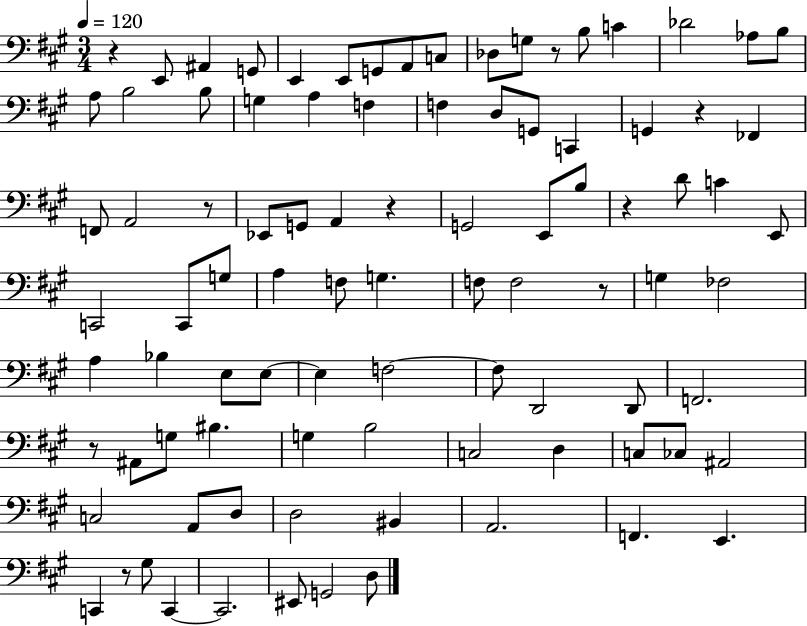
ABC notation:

X:1
T:
M:3/4
L:1/8
Q:1/4=120
K:A clef=bass
z2 E,, ^A,,2 =G,, | E,,2 E,, =G,, A,, =C, | _D, =G, z B, =C2 | _D4 _A, B, |
A, B,4 B, | =G,2 A,2 =F,2 | =F,2 D, =G,, =C,,2 | =G,,2 z2 _F,,2 |
=F,, A,,4 z | _E,, =G,, A,,2 z2 | =G,,4 E,, B, | z2 D =C2 E,, |
=C,,4 =C,, =G, | A,2 =F, =G,3 | =F, =F,4 z | =G,2 _F,4 |
A,2 _B,2 E, E,- | E,2 =F,4- | =F, D,,4 D,, | =F,,6 |
z ^A,, =G, ^B,3 | =G,2 B,4 | =C,4 D,2 | =C, _C, ^A,,4 |
=C,4 A,, D, | D,4 ^B,,2 | A,,6 | =F,,3 E,,3 |
=C,,2 z G, =C,,2- | =C,,6 | ^E,, =G,,4 D, |]